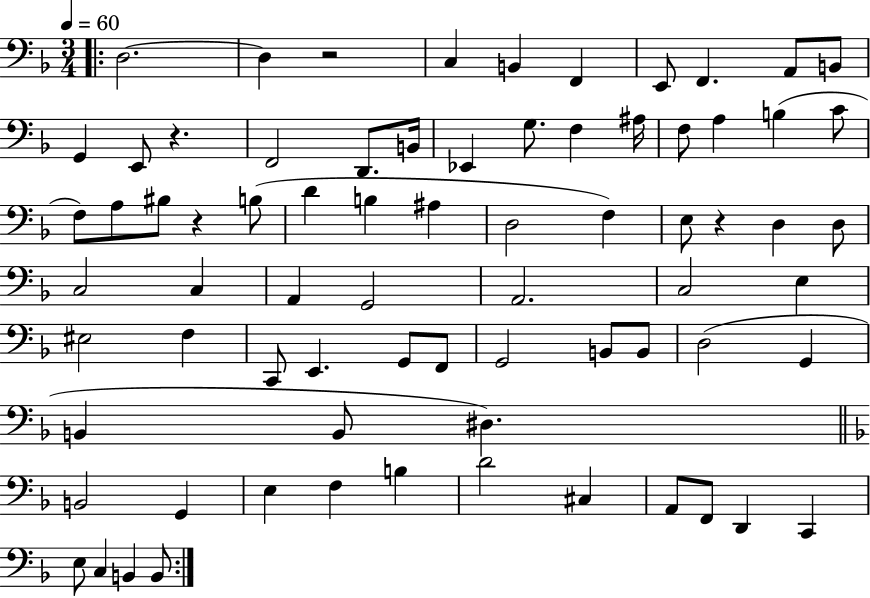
{
  \clef bass
  \numericTimeSignature
  \time 3/4
  \key f \major
  \tempo 4 = 60
  \repeat volta 2 { \bar ".|:" d2.~ | d4 r2 | c4 b,4 f,4 | e,8 f,4. a,8 b,8 | \break g,4 e,8 r4. | f,2 d,8. b,16 | ees,4 g8. f4 ais16 | f8 a4 b4( c'8 | \break f8) a8 bis8 r4 b8( | d'4 b4 ais4 | d2 f4) | e8 r4 d4 d8 | \break c2 c4 | a,4 g,2 | a,2. | c2 e4 | \break eis2 f4 | c,8 e,4. g,8 f,8 | g,2 b,8 b,8 | d2( g,4 | \break b,4 b,8 dis4.) | \bar "||" \break \key f \major b,2 g,4 | e4 f4 b4 | d'2 cis4 | a,8 f,8 d,4 c,4 | \break e8 c4 b,4 b,8 | }
}